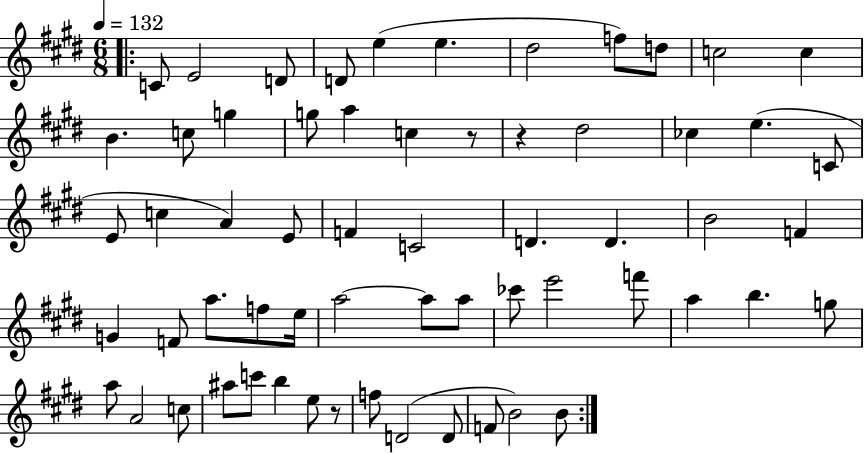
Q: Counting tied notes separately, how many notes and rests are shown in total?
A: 61